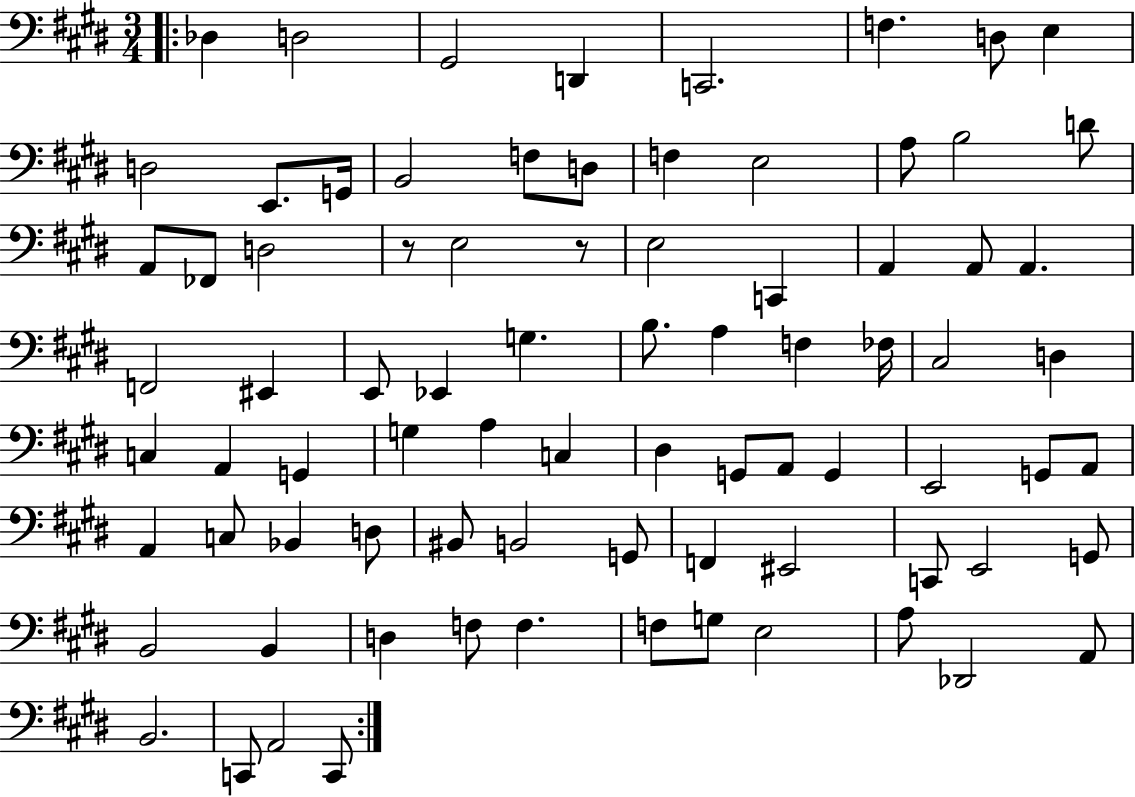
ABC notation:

X:1
T:
M:3/4
L:1/8
K:E clef=bass
|: _D,2 =D,4 | G,,4 =D,,2 | =C,,6 | =F,3 =D, E,2 |
=D,4 E,,3/2 =G,,/2 | B,,4 =F, =D, | =F,2 E,4 | A, B,4 =D |
A,, _F,, =D,4 | z E,4 z | E,4 =C,,2 | A,,2 A,, A,,3 |
=F,,4 ^E,,2 | E,, _E,,2 =G,3 | B,3/2 A,2 =F,2 _F,/2 | C,4 =D,2 |
=C,2 A,,2 =G,,2 | =G,2 A,2 =C,2 | D,2 =G,, A,, =G,,2 | E,,4 =G,, A,, |
A,,2 =C, _B,,2 =D, | ^B,, =B,,4 =G,, | =F,,2 ^E,,4 | =C,, E,,4 =G,, |
B,,4 B,,2 | =D,2 =F, =F,3 | =F, =G, E,4 | A, _D,,4 A,, |
B,,6 | =C,, A,,4 =C,, :|